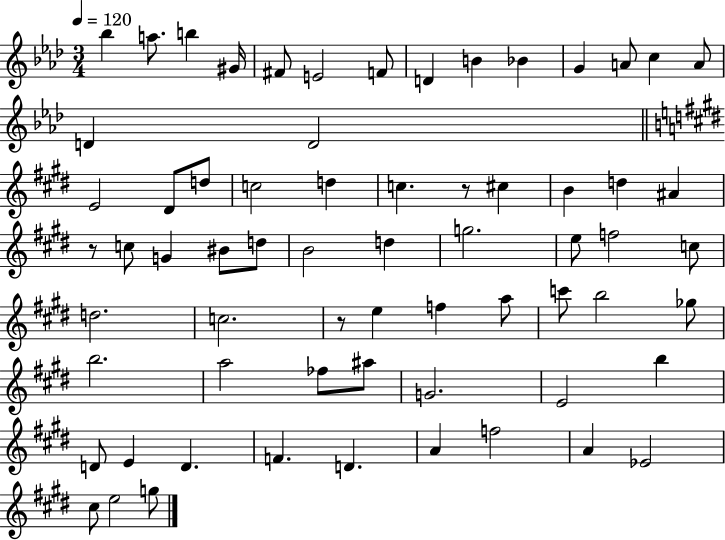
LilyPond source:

{
  \clef treble
  \numericTimeSignature
  \time 3/4
  \key aes \major
  \tempo 4 = 120
  bes''4 a''8. b''4 gis'16 | fis'8 e'2 f'8 | d'4 b'4 bes'4 | g'4 a'8 c''4 a'8 | \break d'4 d'2 | \bar "||" \break \key e \major e'2 dis'8 d''8 | c''2 d''4 | c''4. r8 cis''4 | b'4 d''4 ais'4 | \break r8 c''8 g'4 bis'8 d''8 | b'2 d''4 | g''2. | e''8 f''2 c''8 | \break d''2. | c''2. | r8 e''4 f''4 a''8 | c'''8 b''2 ges''8 | \break b''2. | a''2 fes''8 ais''8 | g'2. | e'2 b''4 | \break d'8 e'4 d'4. | f'4. d'4. | a'4 f''2 | a'4 ees'2 | \break cis''8 e''2 g''8 | \bar "|."
}